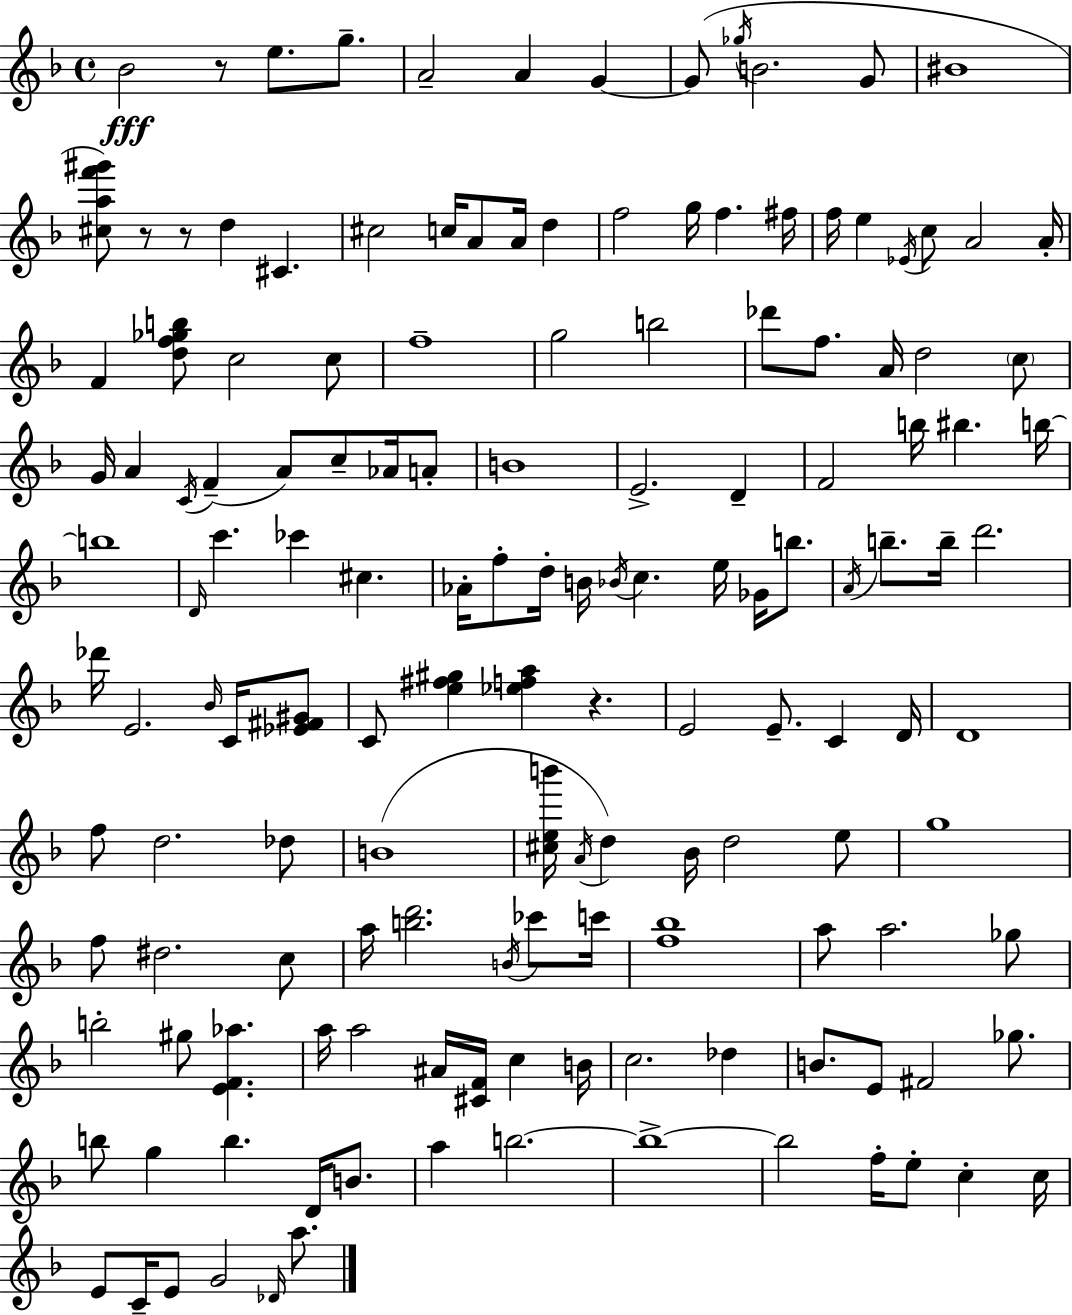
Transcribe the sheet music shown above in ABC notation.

X:1
T:
M:C
L:1/8
K:F
!fff!B4 z e3/2 !tenuto!g3/2 | !tenuto!A4 A2 G2- | (G {/_g/2} =B6 =G | ^B8 |
[^caf'^g']) z z d2 ^C3 | ^c4 =c/2 A A/2 d2 | f4 g/2 f3 ^f/2 | f/2 e2 {/_E/2} c A4 .A/2 |
F2 [df_g=b] c4 c | !tenuto!f8 | g4 =b4 | _d' f3/2 A/2 =d4 c |
G/2 A2 {/C/2} (!tenuto!F2 A) !tenuto!c _A/2 .=A | =B8 | !accent!E6 !tenuto!D2 | F4 =b/2 ^b3 =b/2- |
=b8 | {D/2} c'3 _c'2 ^c3 | ._A/2 .f .d/2 =B/2 {/_B/2} c3 e/2 _G/2 =b3/2 | {/A/2} !tenuto!=b3/2 !tenuto!=b/2 d'6 |
_d'/2 E6 {B/2} C/2 [_E^F^G] | C [e^f^g]2 [_e=fa]2 z3 | E4 !tenuto!E3/2 C2 D/2 | D8 |
f d6 _d | (=B8 | [^ce=b']/2 {/A/2} d2) _B/2 d4 e | g8 |
f ^d6 c | a/2 [=bd']6 {/=B/2} _c' =c'/2 | [fb]8 | a a6 _g |
.=b4 ^g [EF_a]3 | a/2 a4 ^A/2 [^CF]/2 =c2 =B/2 | c6 _d2 | =B3/2 E ^F4 _g3/2 |
=b g2 =b3 D/2 =B3/2 | a2 =b6- | !accent!=b8- | =b4 .f/2 .e .c2 c/2 |
E !tenuto!C/2 E G4 {_D/2} a3/2 |]